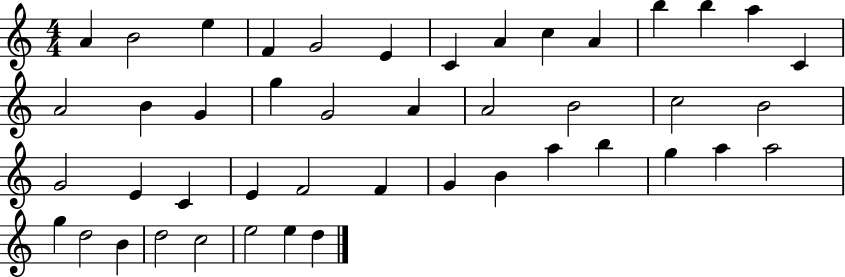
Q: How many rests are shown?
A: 0